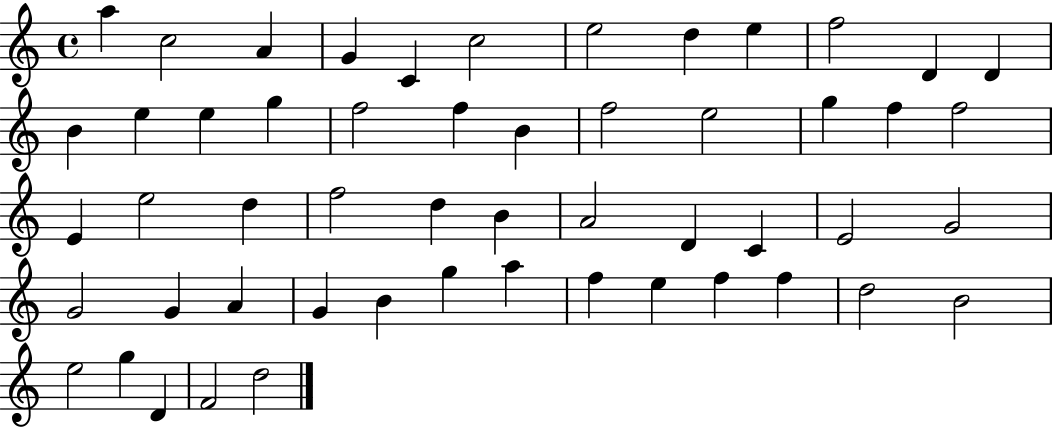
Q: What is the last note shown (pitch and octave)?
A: D5